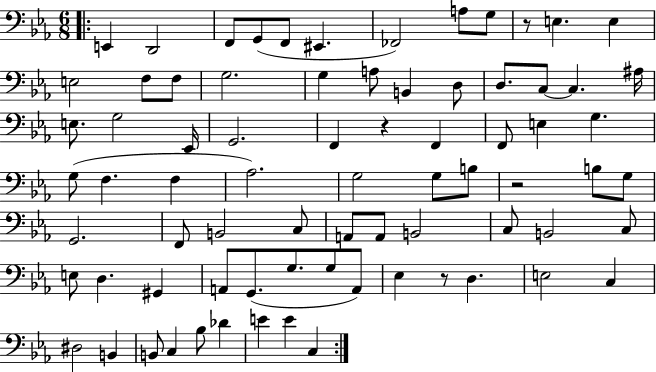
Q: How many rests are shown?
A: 4